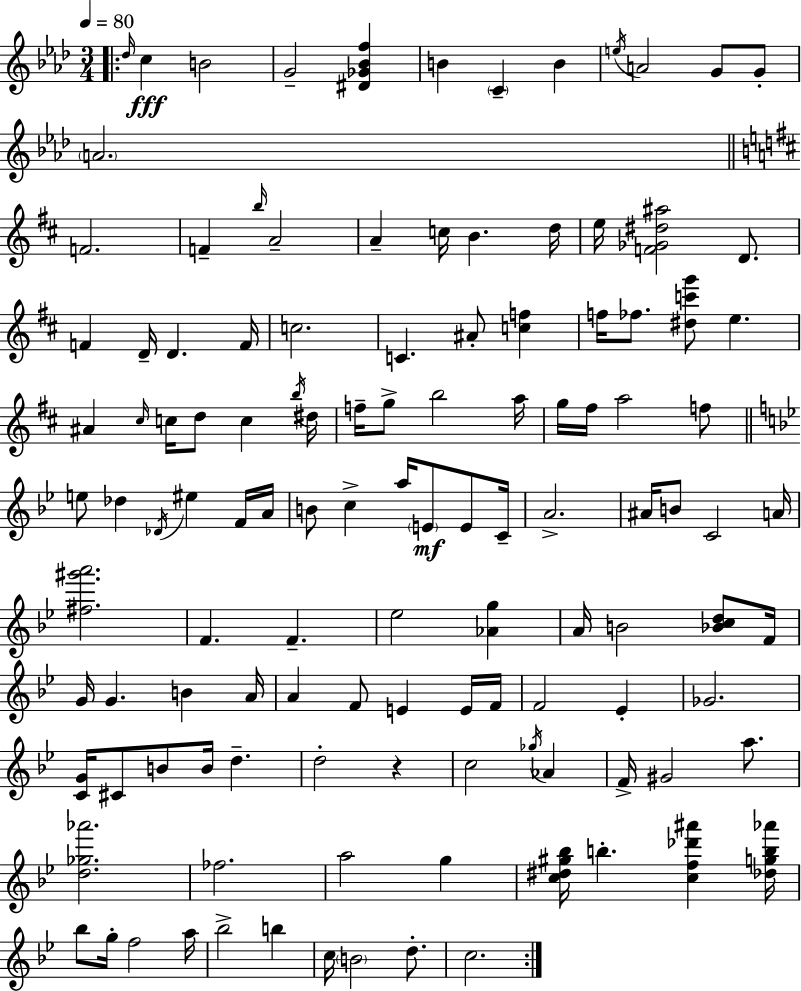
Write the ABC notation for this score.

X:1
T:
M:3/4
L:1/8
Q:1/4=80
K:Fm
|: {d/2} !fff!c2 =B4 | !tenuto!G4 [^D_GBf]2 | =B2 !tenuto!C2 =B2 | {/=e/2} =A4 G .G |
=A6 ||
K:Bm
=F6 | !tenuto!=F2 {b/2} !tenuto!A4 | !tenuto!A2 =c/2 B3 d/2 | e/2 [=F_G^d^a]4 =D3/2 |
=F2 !tenuto!D/2 D3 =F/2 | =c6 | =C3 .^A [=c=f]2 | =f/2 _f3/2 [^d=c'g'] e3 |
^A2 {c/2} =c/2 d =c2 {/b/2} ^d/2 | !tenuto!=f/2 !accent!g b4 a/2 | g/2 f/2 a4 =f ||
K:Gm
=e _d2 {/_D/2} ^e2 F/2 A/2 | =B !accent!c2 a/2 !mf!=E =E !tenuto!C/2 | !accent!A6 | ^A/2 =B C4 =A/2 |
[^f^g'a']6 | F3 !tenuto!F3 | e4 [_Ag]2 | A/2 =B4 [_Bcd] F/2 |
G/2 G3 =B2 A/2 | A2 F =E2 =E/2 F/2 | F4 .E2 | _G6 |
[CG]/2 ^C =B =B/2 !tenuto!d3 | .d4 z2 | c4 {/_g/2} _A2 | !accent!F/2 ^G4 a3/2 |
[d_g_a']6 | _f6 | a4 g2 | [c^d^gb]/2 .=b3 [cf_d'^a']2 [_d=g=b_a']/2 |
b .g/2 f4 a/2 | !accent!b4 =b2 | c/2 =B4 .d3/2 | c6 :|